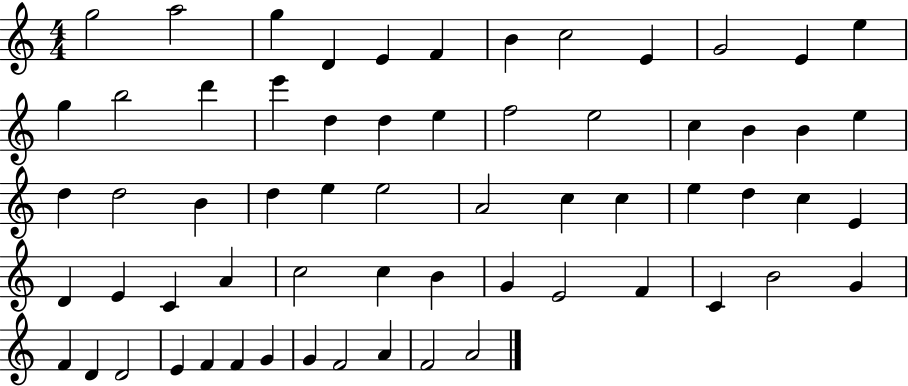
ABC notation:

X:1
T:
M:4/4
L:1/8
K:C
g4 a4 | g2 D2 E2 F2 | B2 c4 E2 | G4 E2 e2 |
g2 b4 d'2 | e'2 d2 d2 e2 | f4 e4 | c2 B2 B2 e2 |
d2 d4 B2 | d2 e2 e4 | A4 c2 c2 | e2 d2 c2 E2 |
D2 E2 C2 A2 | c4 c2 B2 | G2 E4 F2 | C2 B4 G2 |
F2 D2 D4 | E2 F2 F2 G2 | G2 F4 A2 | F4 A4 |]